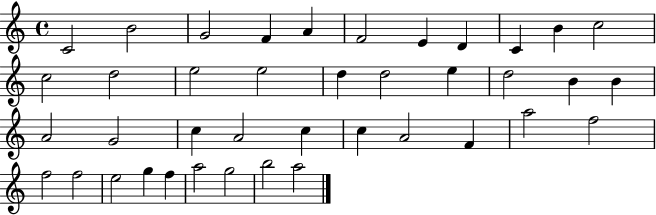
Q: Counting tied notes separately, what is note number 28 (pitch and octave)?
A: A4